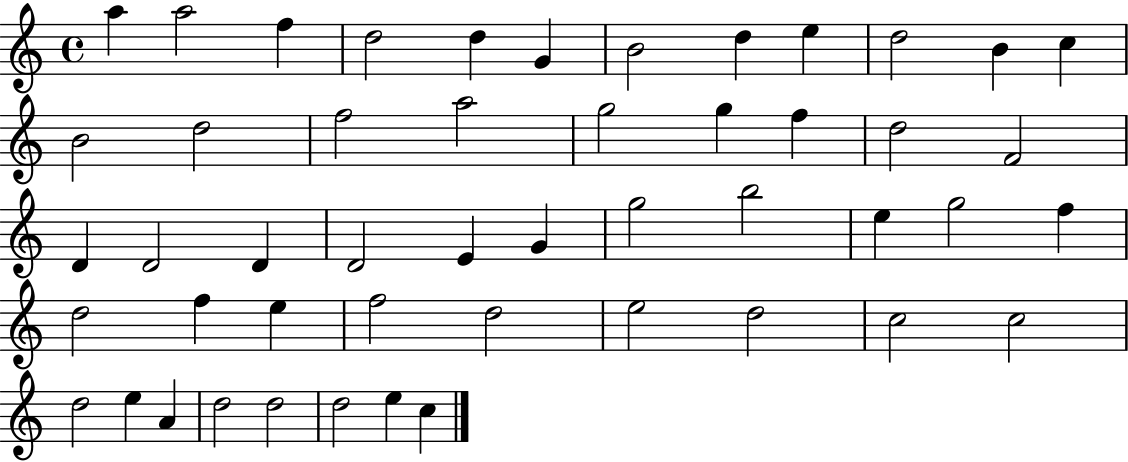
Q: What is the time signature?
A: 4/4